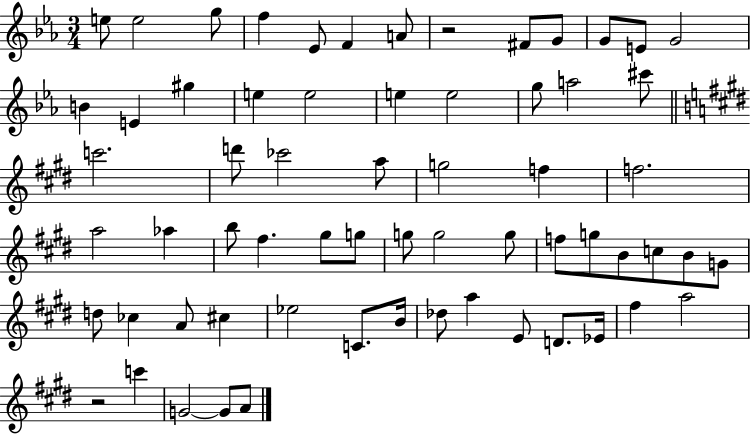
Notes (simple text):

E5/e E5/h G5/e F5/q Eb4/e F4/q A4/e R/h F#4/e G4/e G4/e E4/e G4/h B4/q E4/q G#5/q E5/q E5/h E5/q E5/h G5/e A5/h C#6/e C6/h. D6/e Cb6/h A5/e G5/h F5/q F5/h. A5/h Ab5/q B5/e F#5/q. G#5/e G5/e G5/e G5/h G5/e F5/e G5/e B4/e C5/e B4/e G4/e D5/e Cb5/q A4/e C#5/q Eb5/h C4/e. B4/s Db5/e A5/q E4/e D4/e. Eb4/s F#5/q A5/h R/h C6/q G4/h G4/e A4/e